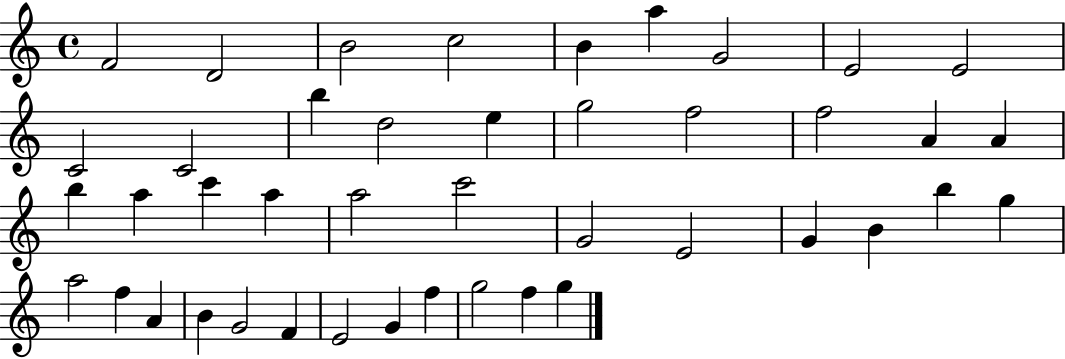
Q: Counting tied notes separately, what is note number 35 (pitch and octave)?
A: B4